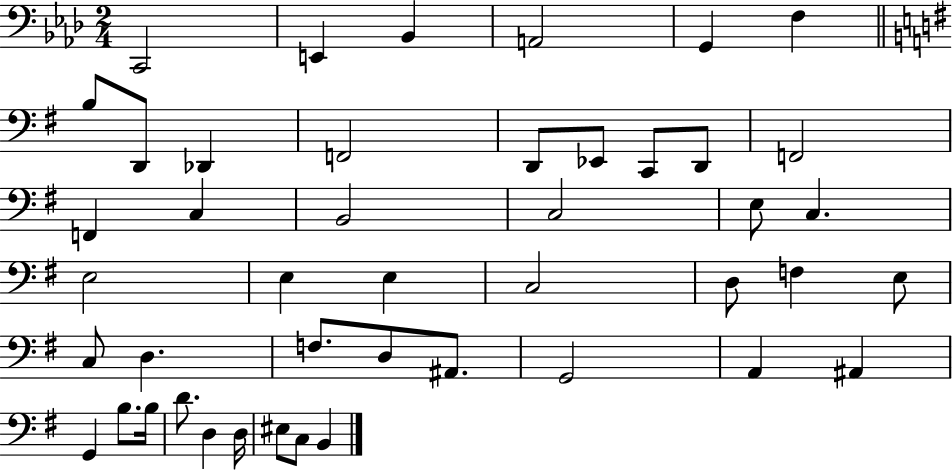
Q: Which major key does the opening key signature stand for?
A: Ab major